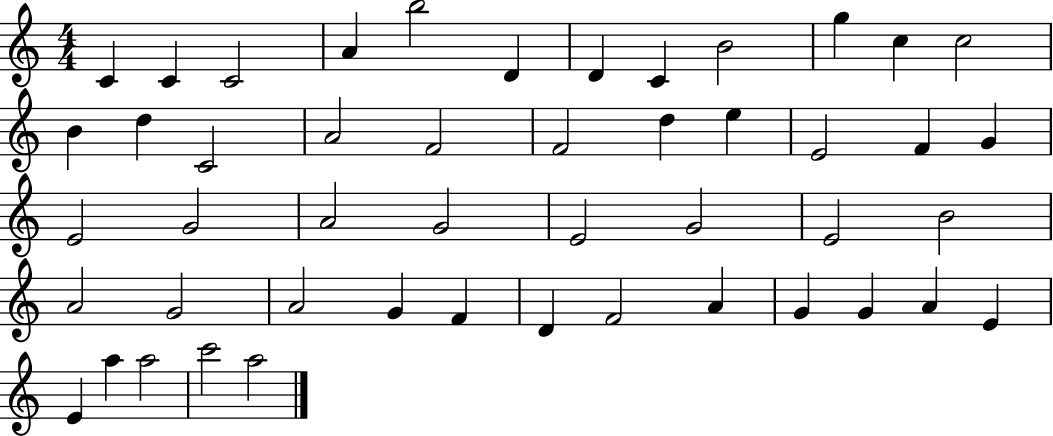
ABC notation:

X:1
T:
M:4/4
L:1/8
K:C
C2 C2 C4 | A2 b4 D2 | D2 C2 B4 | g2 c2 c4 |
B2 d2 C4 | A4 F4 | F4 d2 e2 | E4 F2 G2 |
E4 G4 | A4 G4 | E4 G4 | E4 B4 |
A4 G4 | A4 G2 F2 | D2 F4 A2 | G2 G2 A2 E2 |
E2 a2 a4 | c'4 a4 |]